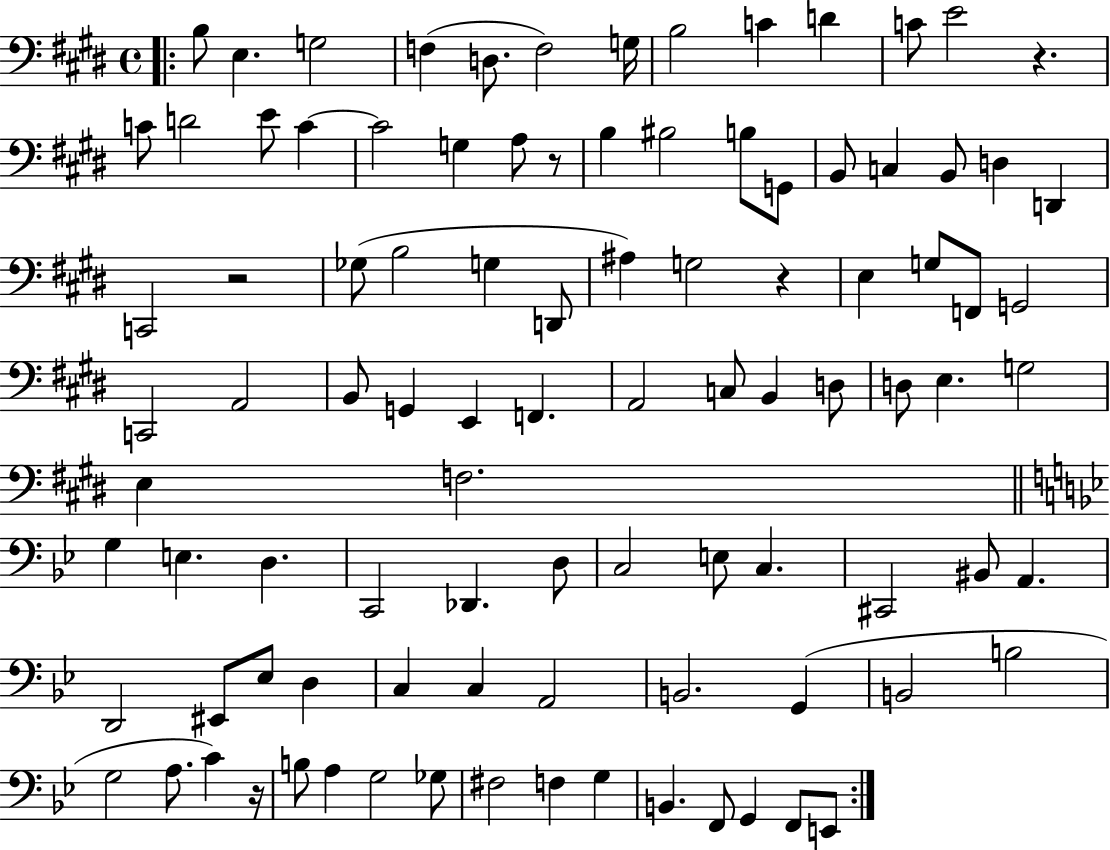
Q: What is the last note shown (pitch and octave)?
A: E2